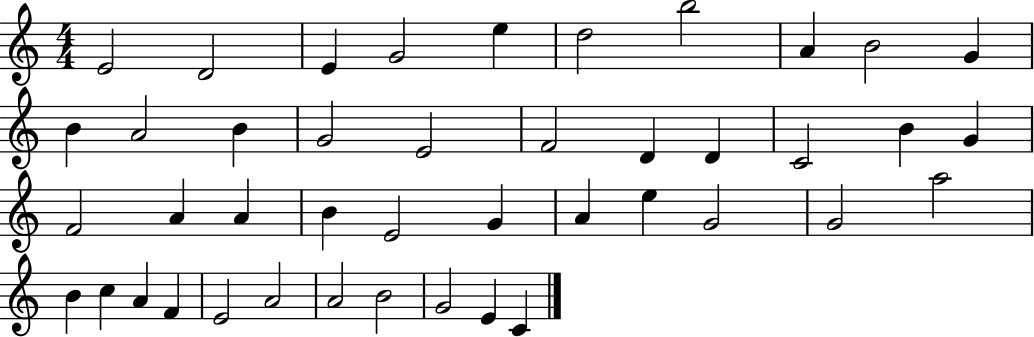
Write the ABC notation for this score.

X:1
T:
M:4/4
L:1/8
K:C
E4 D4 | E2 G4 e2 | d4 b4 | A2 B4 G2 |
B2 A4 B2 | G4 E4 | F4 D2 D2 | C4 B2 G2 |
F4 A2 A2 | B2 E4 G2 | A2 e2 G4 | G4 a4 |
B2 c2 A2 F2 | E4 A4 | A4 B4 | G4 E2 C2 |]